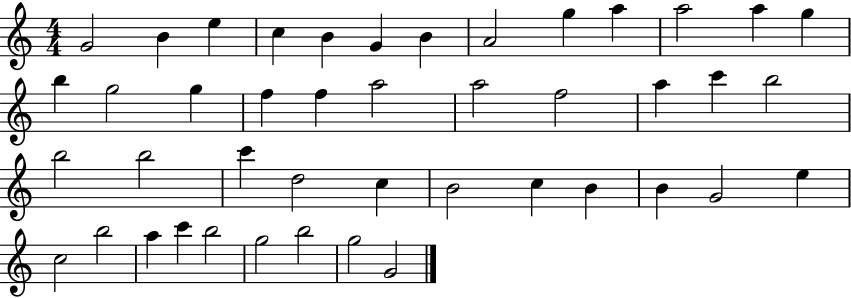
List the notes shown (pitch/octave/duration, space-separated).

G4/h B4/q E5/q C5/q B4/q G4/q B4/q A4/h G5/q A5/q A5/h A5/q G5/q B5/q G5/h G5/q F5/q F5/q A5/h A5/h F5/h A5/q C6/q B5/h B5/h B5/h C6/q D5/h C5/q B4/h C5/q B4/q B4/q G4/h E5/q C5/h B5/h A5/q C6/q B5/h G5/h B5/h G5/h G4/h